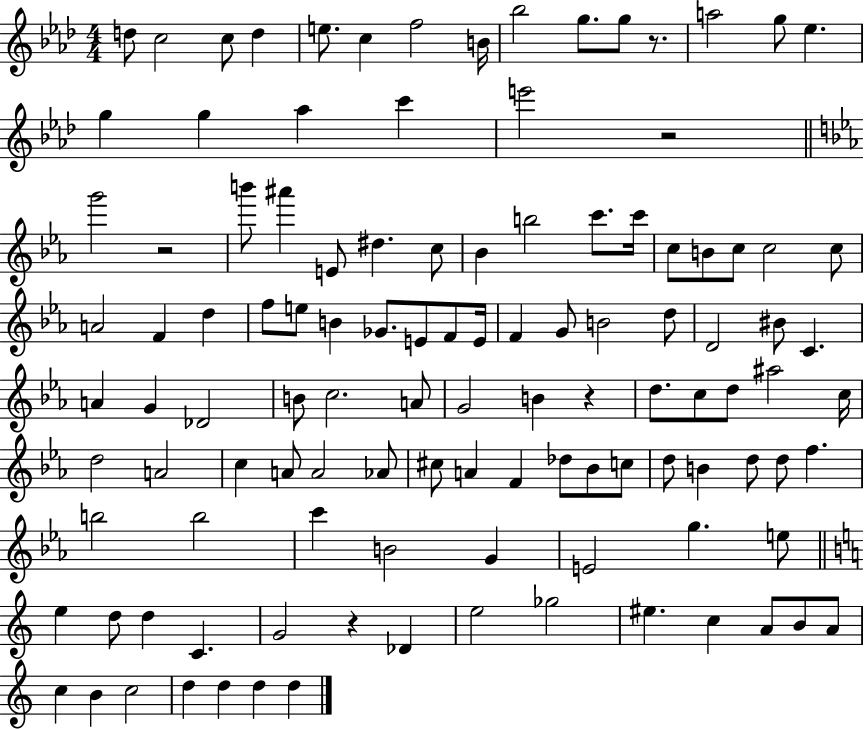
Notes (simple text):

D5/e C5/h C5/e D5/q E5/e. C5/q F5/h B4/s Bb5/h G5/e. G5/e R/e. A5/h G5/e Eb5/q. G5/q G5/q Ab5/q C6/q E6/h R/h G6/h R/h B6/e A#6/q E4/e D#5/q. C5/e Bb4/q B5/h C6/e. C6/s C5/e B4/e C5/e C5/h C5/e A4/h F4/q D5/q F5/e E5/e B4/q Gb4/e. E4/e F4/e E4/s F4/q G4/e B4/h D5/e D4/h B#4/e C4/q. A4/q G4/q Db4/h B4/e C5/h. A4/e G4/h B4/q R/q D5/e. C5/e D5/e A#5/h C5/s D5/h A4/h C5/q A4/e A4/h Ab4/e C#5/e A4/q F4/q Db5/e Bb4/e C5/e D5/e B4/q D5/e D5/e F5/q. B5/h B5/h C6/q B4/h G4/q E4/h G5/q. E5/e E5/q D5/e D5/q C4/q. G4/h R/q Db4/q E5/h Gb5/h E#5/q. C5/q A4/e B4/e A4/e C5/q B4/q C5/h D5/q D5/q D5/q D5/q